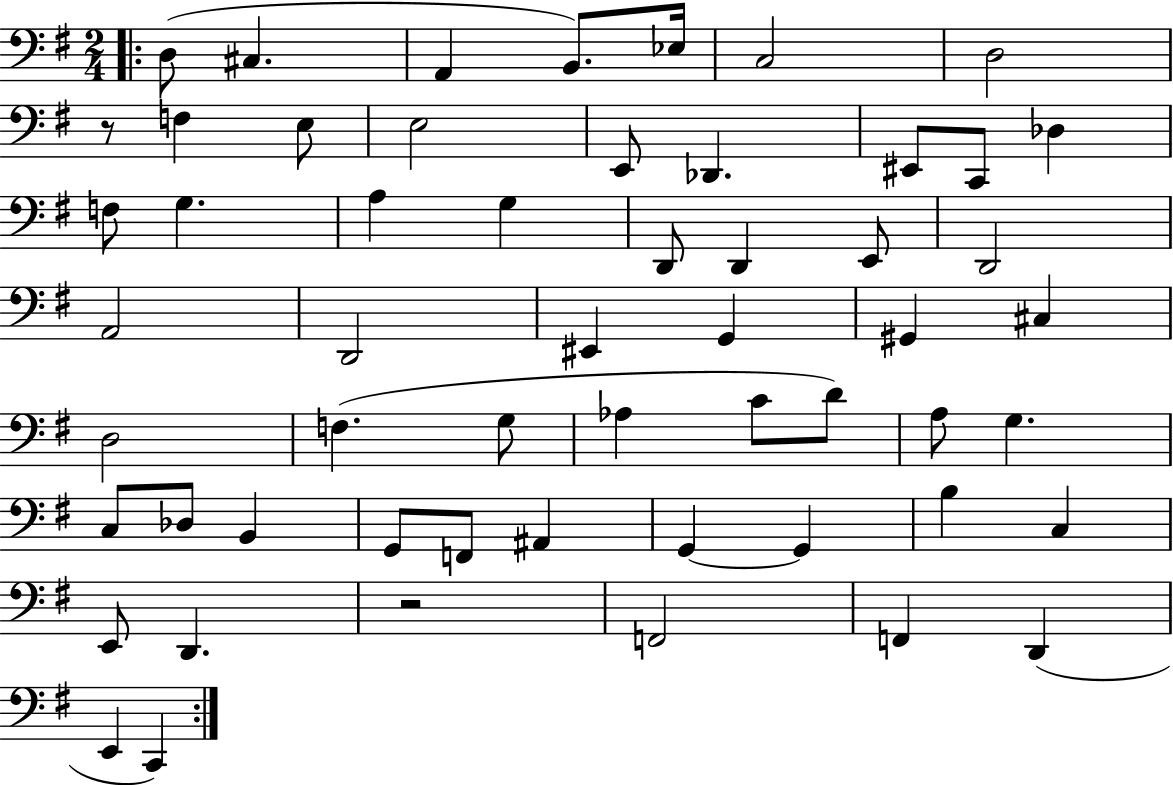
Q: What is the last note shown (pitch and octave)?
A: C2